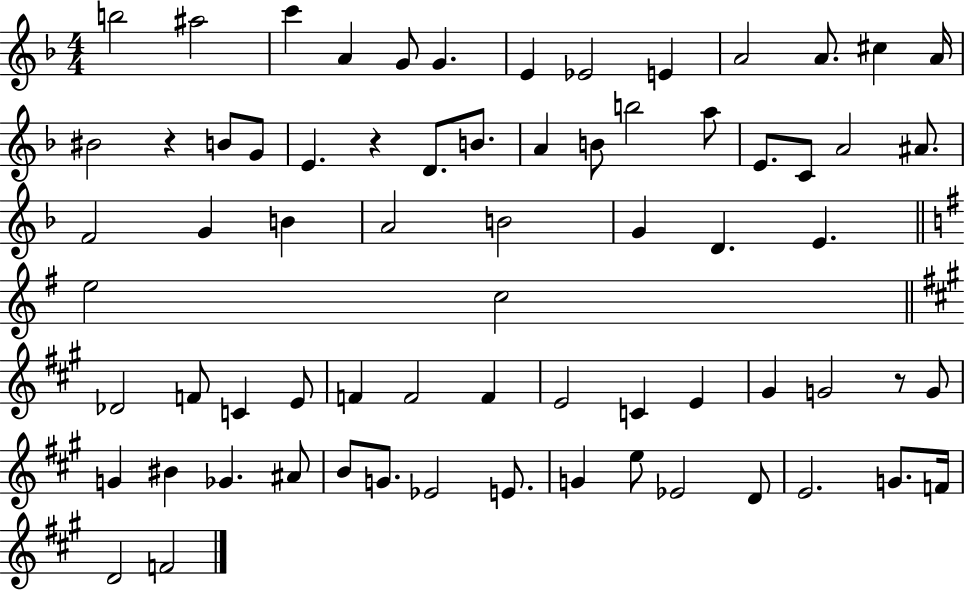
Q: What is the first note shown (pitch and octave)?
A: B5